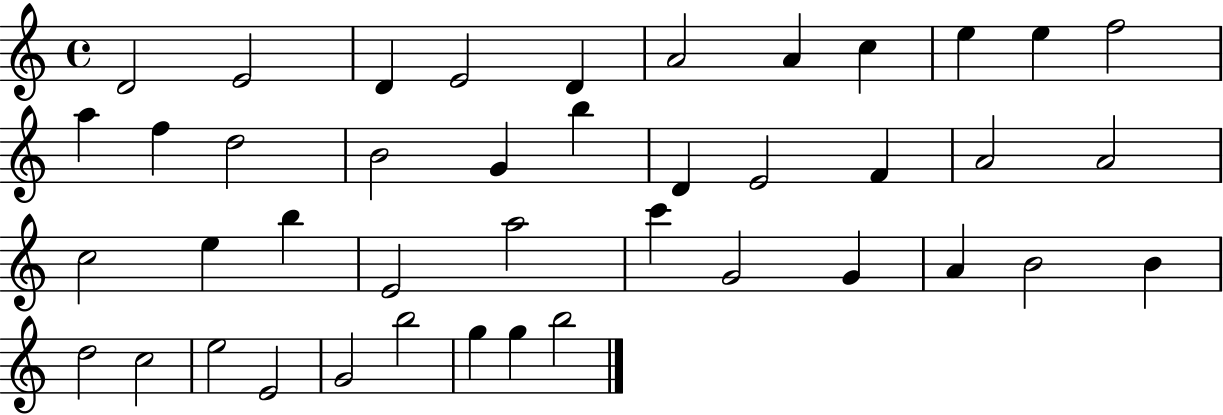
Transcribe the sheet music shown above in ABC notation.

X:1
T:
M:C
L:1/8
K:C
D4 E4 | D2 E4 D2 | A4 A2 c2 | e2 e2 f4 |
a2 f2 d4 | B4 G2 b2 | D2 E4 F2 | A4 A4 |
c4 e2 b2 | E4 a4 | c'2 G4 G2 | A2 B4 B2 |
d4 c4 | e4 E4 | G4 b4 | g2 g2 b4 |]